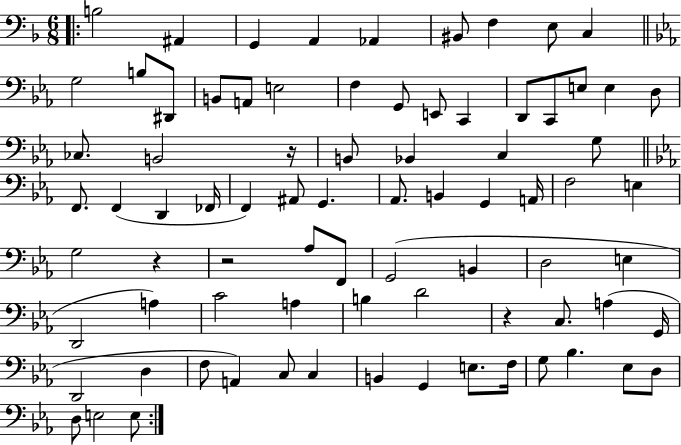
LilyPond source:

{
  \clef bass
  \numericTimeSignature
  \time 6/8
  \key f \major
  \repeat volta 2 { \bar ".|:" b2 ais,4 | g,4 a,4 aes,4 | bis,8 f4 e8 c4 | \bar "||" \break \key c \minor g2 b8 dis,8 | b,8 a,8 e2 | f4 g,8 e,8 c,4 | d,8 c,8 e8 e4 d8 | \break ces8. b,2 r16 | b,8 bes,4 c4 g8 | \bar "||" \break \key c \minor f,8. f,4( d,4 fes,16 | f,4) ais,8 g,4. | aes,8. b,4 g,4 a,16 | f2 e4 | \break g2 r4 | r2 aes8 f,8 | g,2( b,4 | d2 e4 | \break d,2 a4) | c'2 a4 | b4 d'2 | r4 c8. a4( g,16 | \break d,2 d4 | f8 a,4) c8 c4 | b,4 g,4 e8. f16 | g8 bes4. ees8 d8 | \break d8 e2 e8 | }
}